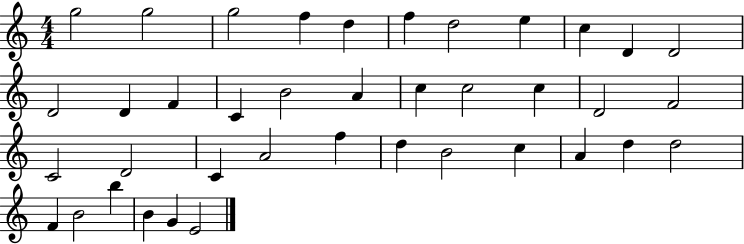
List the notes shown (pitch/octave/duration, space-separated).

G5/h G5/h G5/h F5/q D5/q F5/q D5/h E5/q C5/q D4/q D4/h D4/h D4/q F4/q C4/q B4/h A4/q C5/q C5/h C5/q D4/h F4/h C4/h D4/h C4/q A4/h F5/q D5/q B4/h C5/q A4/q D5/q D5/h F4/q B4/h B5/q B4/q G4/q E4/h